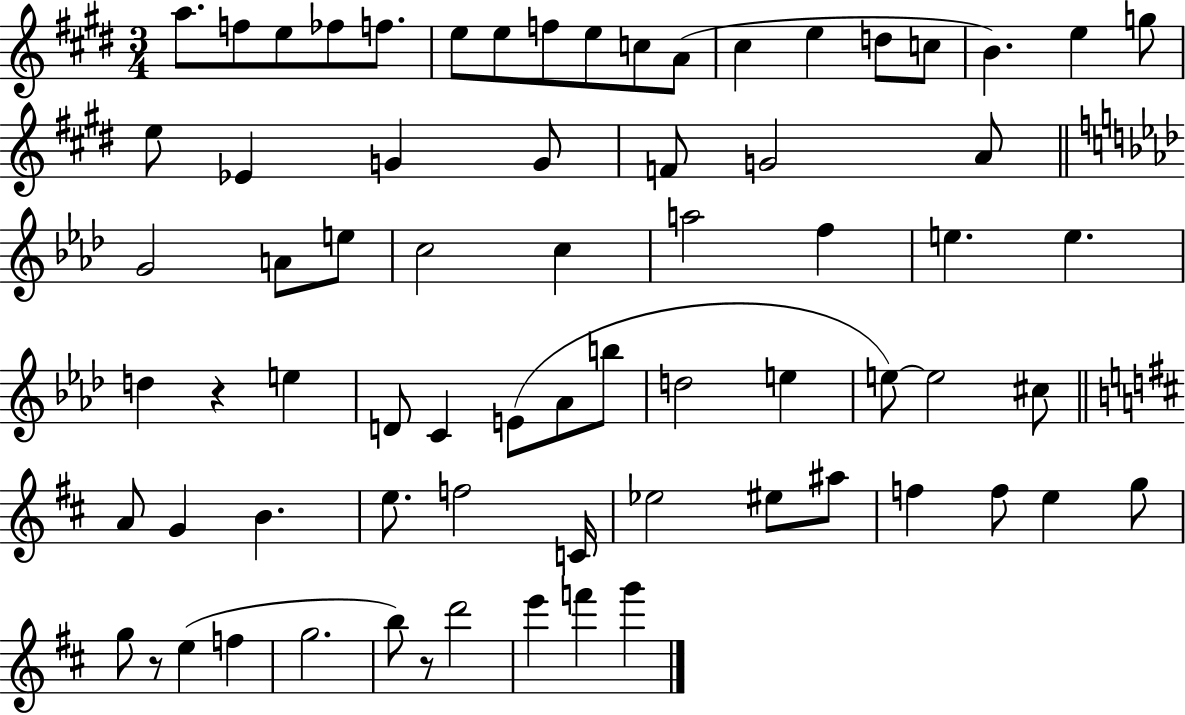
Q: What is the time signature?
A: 3/4